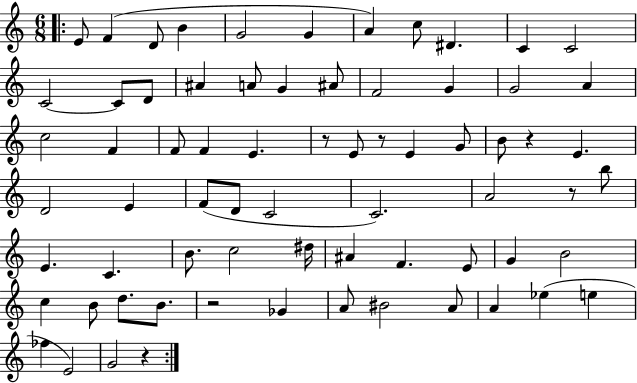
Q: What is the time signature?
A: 6/8